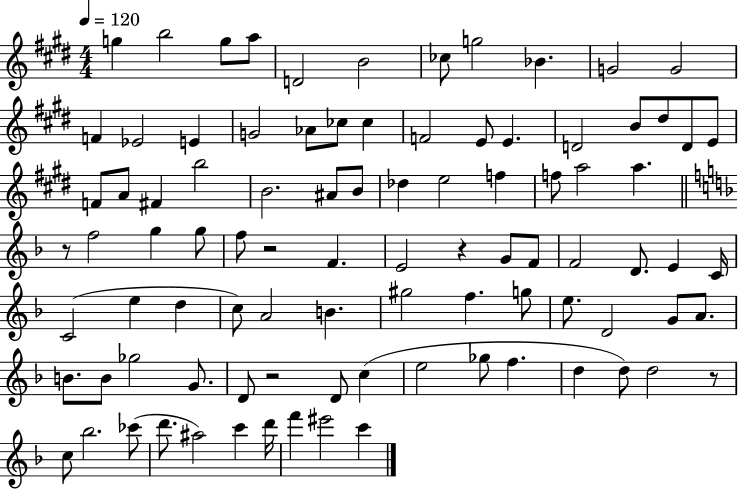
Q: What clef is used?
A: treble